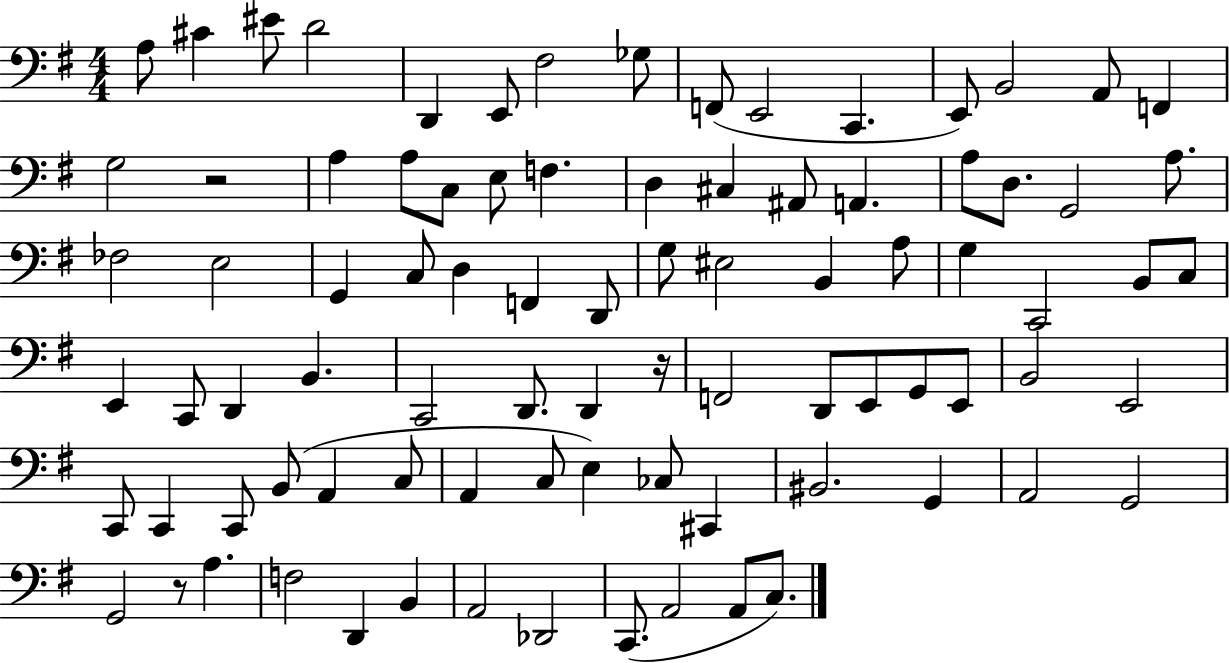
X:1
T:
M:4/4
L:1/8
K:G clef=bass
A, ^C2 ^E D4 | D,,2 E,, F,4 _G, | (=F,, E,,4 C,,3 | E,,) B,,4 A,, =F,,2 |
G,4 z4 | A,2 A, C, E, =F,3 | D,2 ^C,2 ^A,, =A,,3 | A, D,3/2 G,,4 A,3/2 |
_F,4 E,4 | G,,2 C, D,2 =F,,2 D,, | G, ^E,4 B,,2 A, | G,2 C,,4 B,, C, |
E,,2 C,, D,,2 B,,3 | C,,4 D,,3/2 D,,2 z/2 | =F,,4 D,, E,, G,, E,, | B,,4 E,,4 |
C,, C,,2 C,, (B,, A,,2 C, | A,,2 C, E,2) _C, ^C,,2 | ^B,,6 G,,2 | A,,4 G,,4 |
G,,4 z A,3 | =F,4 D,,2 B,,2 | A,,4 _D,,4 | (C,,3/2 A,,4 A,, C,3/2) |]